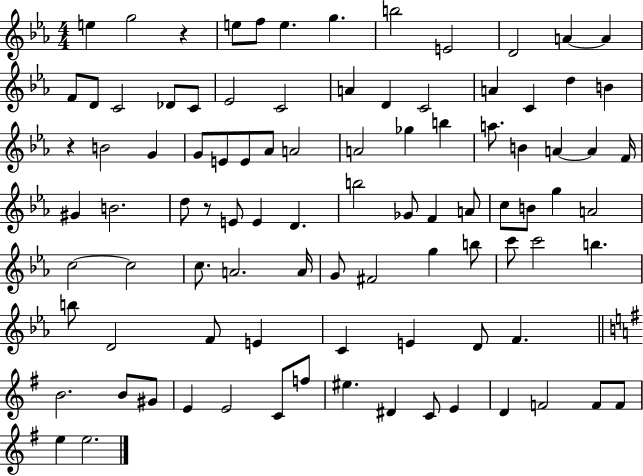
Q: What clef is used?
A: treble